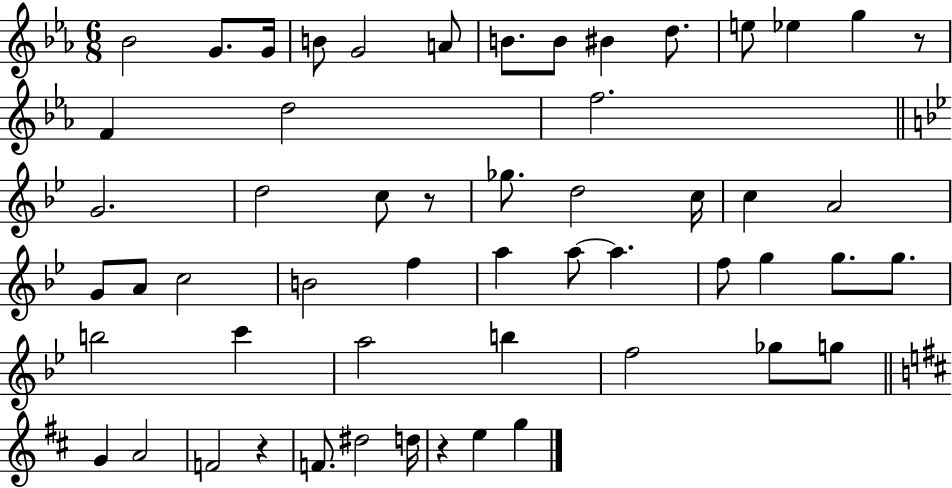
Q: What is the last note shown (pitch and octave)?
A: G5